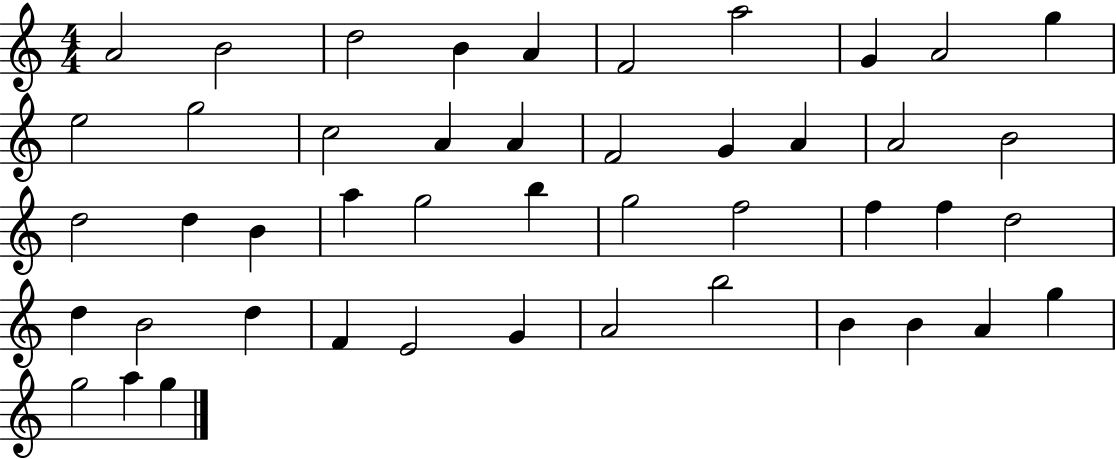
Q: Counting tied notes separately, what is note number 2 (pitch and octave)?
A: B4